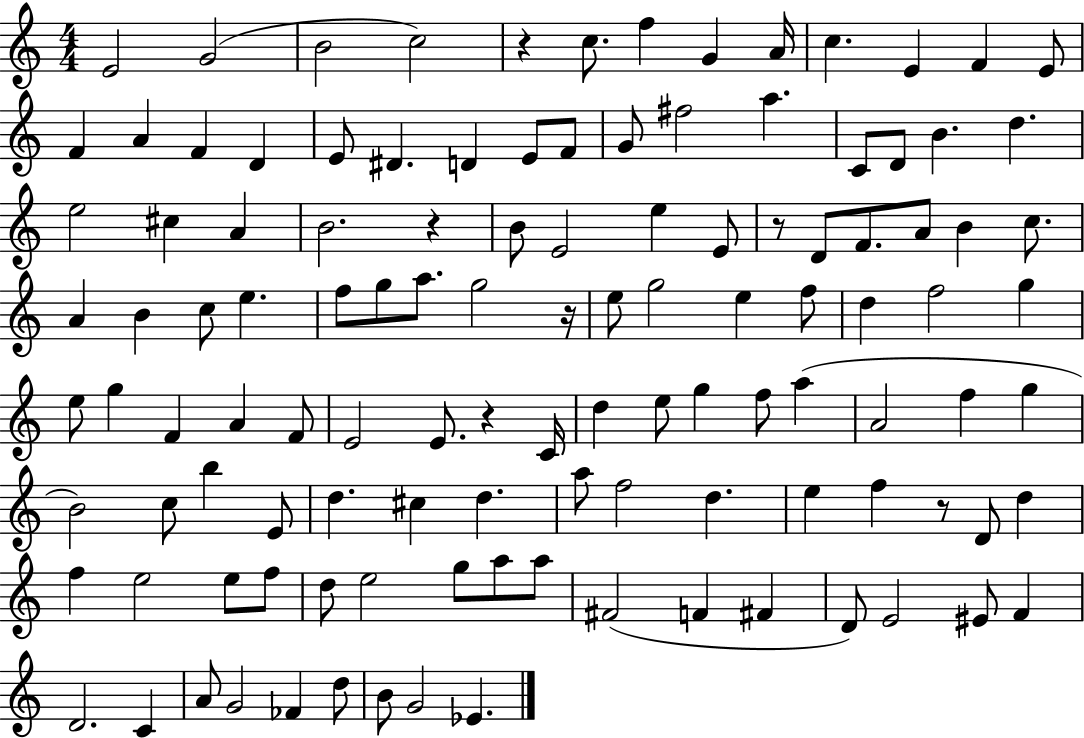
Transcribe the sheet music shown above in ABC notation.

X:1
T:
M:4/4
L:1/8
K:C
E4 (G4 | B4 c4) | z2 c3/2 f2 G2 A/2 | c3 E2 F2 E |
F2 A2 F2 D2 | E ^D3 =D2 E F | G ^f4 a3 | C D B3 d3 |
e4 ^c2 A2 | B6 z2 | B E4 e2 E | z D F3/2 A B2 c3/2 |
A2 B2 c e3 | f g a3/2 g4 z/2 | e g4 e2 f | d2 f4 g2 |
e g2 F2 A2 F | E4 E3/2 z2 C/2 | d2 e g2 f (a2 | A4 f2 g2 |
B4) c b2 E | d3 ^c2 d3 | a f4 d3 | e2 f2 z D d2 |
f2 e4 e f | d e4 g a a | (^F4 =F2 ^F2 | D) E4 ^E F2 |
D6 C2 | A G4 _F2 d | B G4 _E3 |]